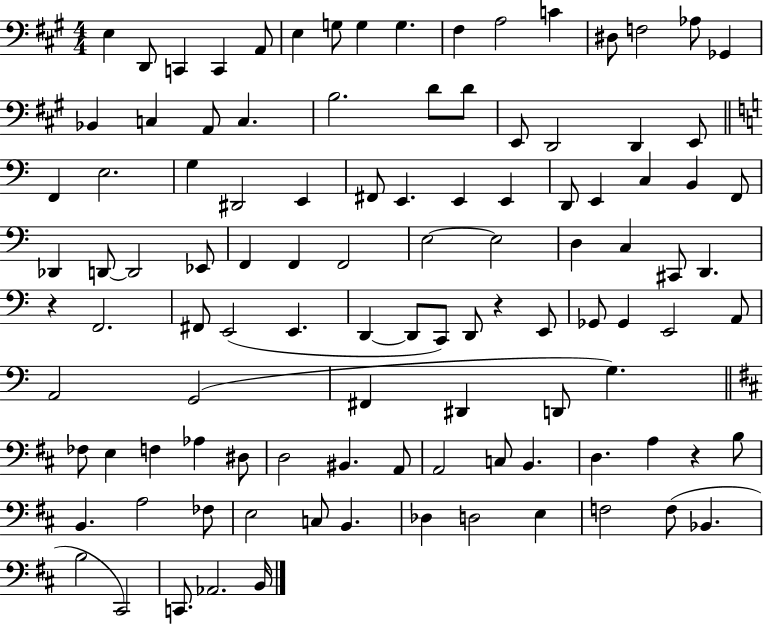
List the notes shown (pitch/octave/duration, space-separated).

E3/q D2/e C2/q C2/q A2/e E3/q G3/e G3/q G3/q. F#3/q A3/h C4/q D#3/e F3/h Ab3/e Gb2/q Bb2/q C3/q A2/e C3/q. B3/h. D4/e D4/e E2/e D2/h D2/q E2/e F2/q E3/h. G3/q D#2/h E2/q F#2/e E2/q. E2/q E2/q D2/e E2/q C3/q B2/q F2/e Db2/q D2/e D2/h Eb2/e F2/q F2/q F2/h E3/h E3/h D3/q C3/q C#2/e D2/q. R/q F2/h. F#2/e E2/h E2/q. D2/q D2/e C2/e D2/e R/q E2/e Gb2/e Gb2/q E2/h A2/e A2/h G2/h F#2/q D#2/q D2/e G3/q. Fb3/e E3/q F3/q Ab3/q D#3/e D3/h B#2/q. A2/e A2/h C3/e B2/q. D3/q. A3/q R/q B3/e B2/q. A3/h Fb3/e E3/h C3/e B2/q. Db3/q D3/h E3/q F3/h F3/e Bb2/q. B3/h C#2/h C2/e. Ab2/h. B2/s